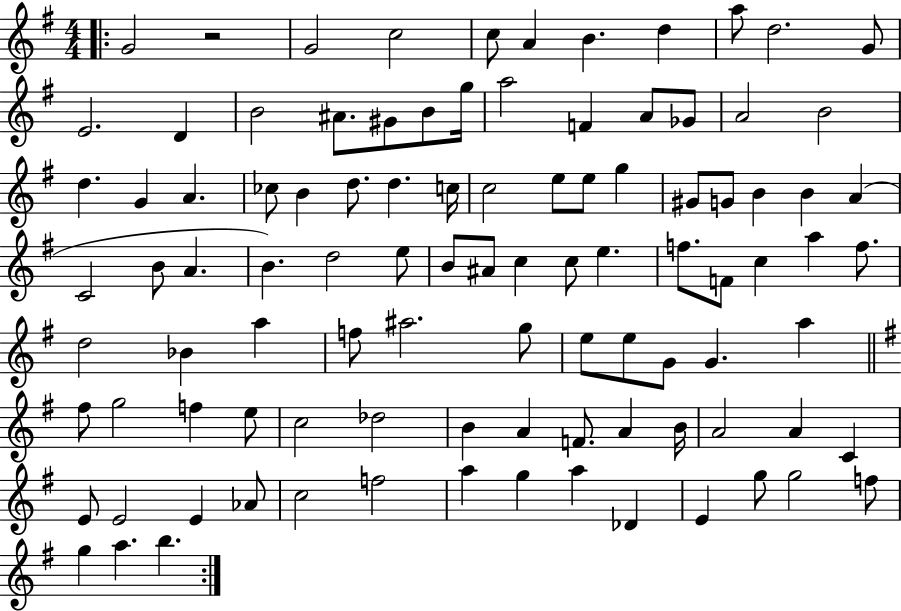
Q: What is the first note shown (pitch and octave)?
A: G4